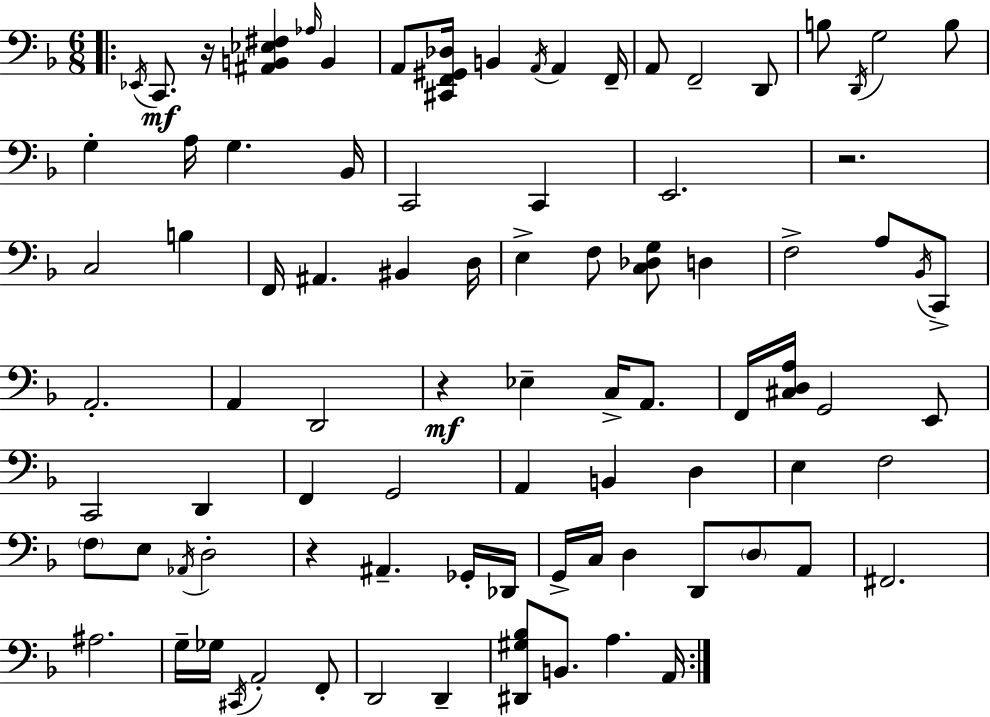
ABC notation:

X:1
T:
M:6/8
L:1/8
K:F clef=bass
|: {/_E,,/2} !mf!C,,3/2 z/2 [^A,,=B,,_E,^F,]2 {_A,/2} =B,,2 | A,, [^C,,F,,^G,,_D,]/2 =B,,2 {/A,,/2} A,,2 !tenuto!F,,/2 | A,, !tenuto!F,,4 D,, | =B, {/D,,/2} G,4 =B, |
.G,2 A,/2 G,3 B,,/2 | C,,4 C,,2 | E,,6 | z6 |
C,4 =B,2 | F,,/2 ^A,,3 ^B,,2 D,/2 | !accent!E,2 F, [C,_D,G,] =D,2 | !accent!F,4 A, {/B,,/2} !accent!C,, |
.A,,6 | A,,2 D,,4 | !mf!z2 !tenuto!_E,2 !accent!C,/2 A,,3/2 | F,,/2 [^C,D,A,]/2 G,,4 E,, |
C,,4 D,,2 | F,,2 G,,4 | A,,2 =B,,2 D,2 | E,2 F,4 |
F, E, {/_A,,/2} .D,4 | z2 !tenuto!^A,,3 ._G,,/2 _D,,/2 | !accent!G,,/2 C,/2 D,2 D,, D, A,, | ^F,,6 |
^A,6 | !tenuto!G,/2 _G,/2 {/^C,,/2} .A,,4 .F,, | D,,4 !tenuto!D,,2 | [^D,,^G,B,] =B,,3/2 A,3 A,,/2 :|